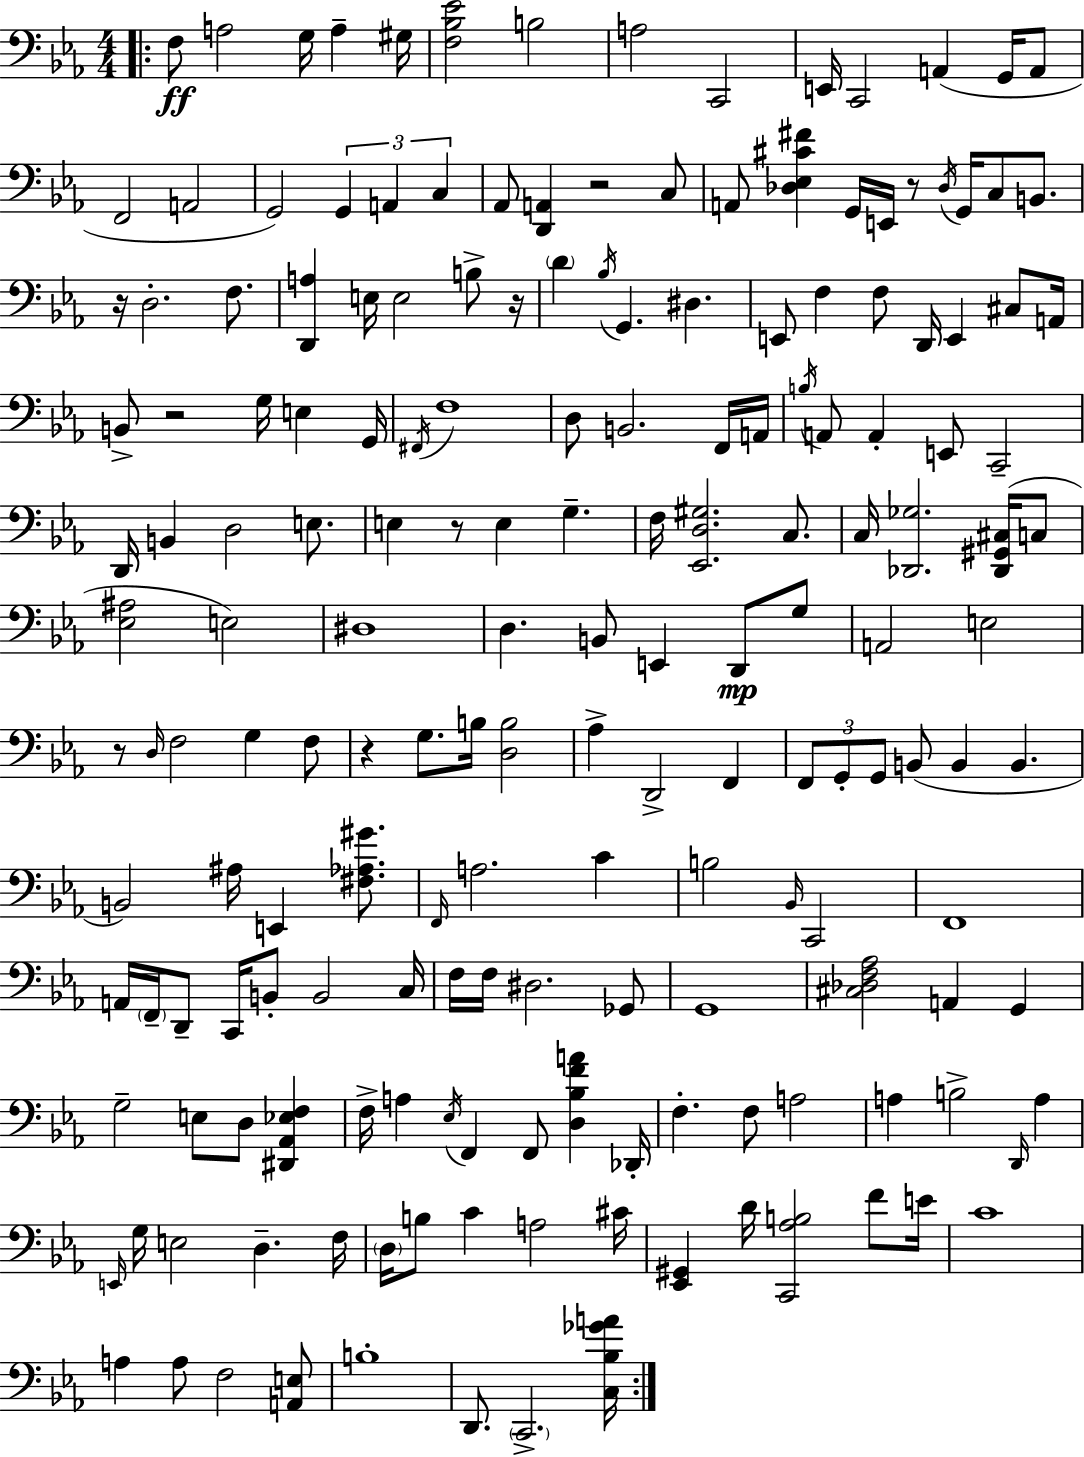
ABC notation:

X:1
T:
M:4/4
L:1/8
K:Eb clef=bass
|: !ff!F, =A,4 G,/2 !tenuto!=A,2 ^G,/2 | [F,B,E]4 =B,4 | =A,4 C,,4 | =E,,/2 C,,4 (=A,,2 G,,/2 =A,, |
F,,4 =A,,4 | G,,4) (3G,,2 =A,,2 C,2 | A,, [D,,=A,,]2 z4 C, | =A,, [_D,E,^C^F]2 G,,/2 =E,,/2 z {/_D,/2} G,,/2 =C, =B,,3/2 |
z/2 .D,6 F,3/2 | [D,,=A,]2 =E,/2 =E,4 !accent!=B, z/2 | D2 {/B,/2} G,,3 ^D,3 | =E,, F,2 F, D,,/2 =E,,2 ^C, =A,,/2 |
!accent!=B,, z4 G,/2 =E,2 G,,/2 | {/^F,,/2} =F,8 | D, =B,,6 F,,/2 =A,,/2 | {/=B,/2} =A,, .=A,,2 =E,, !tenuto!C,,4 |
D,,/2 =B,,2 D,4 =E,3/2 | =E,2 z =E,2 !tenuto!G,3 | F,/2 [E,,D,^G,]6 C,3/2 | C,/2 [_D,,_G,]6 ([_D,,^G,,^C,]/2 =C, |
[E,^A,]4 =E,4) | ^D,8 | D,3 =B,, =E,,2 !mp!D,, G, | =A,,4 =E,4 |
z {D,/2} F,4 G,2 F, | z2 G,3/2 =B,/2 [D,=B,]4 | !accent!A,2 !accent!D,,4 F,,2 | (3F,, .G,, G,, (=B,, =B,,2 =B,,3 |
=B,,4) ^A,/2 =E,,2 [^F,_A,^G]3/2 | {F,,/2} =A,6 C2 | =B,4 {_B,,/2} C,,4 | F,,8 |
=A,,/2 !tenuto!F,,/2 !tenuto!D,, C,,/2 .=B,, =B,,4 C,/2 | F,/2 F,/2 ^D,6 _G,, | G,,8 | [^C,_D,F,A,]4 =A,,2 G,,2 |
!tenuto!G,4 =E, D, [^D,,A,,_E,F,]2 | !accent!F,/2 =A,2 {/E,/2} F,,2 F,, [D,B,F=A]2 ._D,,/2 | .F,3 F, =A,4 | =A,2 !accent!=B,4 {D,,/2} =A,2 |
{=E,,/2} G,/2 =E,4 !tenuto!D,3 F,/2 | D,/2 =B, C2 =A,4 ^C/2 | [E,,^G,,]2 D/2 [C,,A,=B,]4 F =E/2 | C8 |
=A,2 =A, F,4 [=A,,=E,] | .=B,8 | D,,3/2 !accent!C,,6 [C,B,_G=A]/2 :|